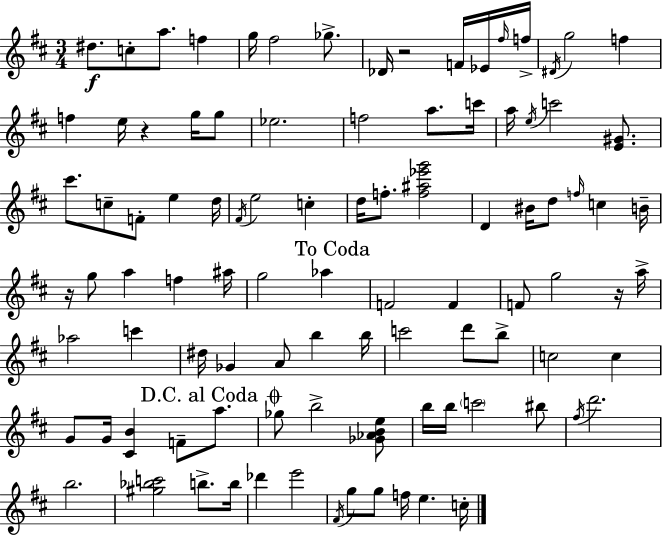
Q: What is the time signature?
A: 3/4